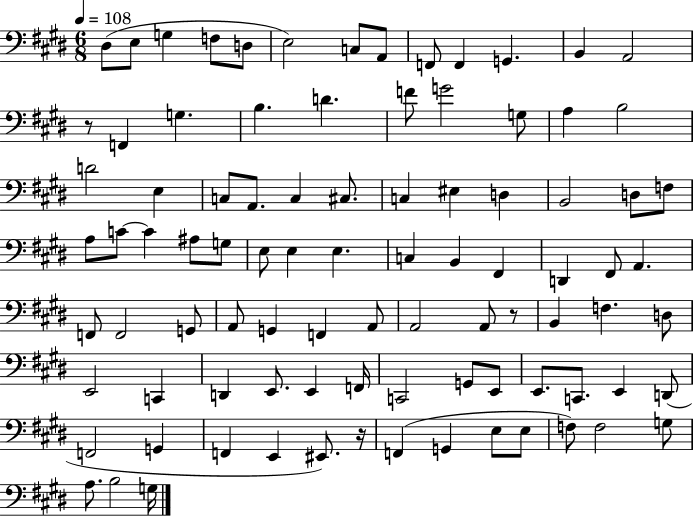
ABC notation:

X:1
T:
M:6/8
L:1/8
Q:1/4=108
K:E clef=bass
(D, E, =G,2 =F, =D, | E,4) =C, A,, | =F,, =F,,2 =G,,3 | B,,2 A,,4 |
z =F,,2 =G,3 | B,3 =D3 | =F =G4 =G, | A,2 B,4 |
=D4 E,2 | =C, A,,3/2 =C,2 ^C,3/2 | =C,2 ^E,2 =D,2 | B,,4 =D, =F, |
A, =C- =C2 ^A, =G, | E, E,2 E,3 | =C,2 B,,2 F,,2 | =D,,2 F,, A,,3 |
=F,, =F,,4 =G,, | A,, =G,,2 =F,,2 A,, | A,,4 A,, z | B,,2 =F,3 =D, |
E,,4 =C,,2 | =D,,2 E,,3/2 E,,2 =F,,/2 | =C,,4 =G,, E,, | E,,3/2 =C,,3/2 E,,2 (=D,, |
=F,,4 =G,,2 | =F,,2 E,,2 ^E,,3/2) z/2 | (=F,,2 =G,,2 E, E, | =F,) =F,4 =G, |
A,3/2 B,4 =G,/2 |]